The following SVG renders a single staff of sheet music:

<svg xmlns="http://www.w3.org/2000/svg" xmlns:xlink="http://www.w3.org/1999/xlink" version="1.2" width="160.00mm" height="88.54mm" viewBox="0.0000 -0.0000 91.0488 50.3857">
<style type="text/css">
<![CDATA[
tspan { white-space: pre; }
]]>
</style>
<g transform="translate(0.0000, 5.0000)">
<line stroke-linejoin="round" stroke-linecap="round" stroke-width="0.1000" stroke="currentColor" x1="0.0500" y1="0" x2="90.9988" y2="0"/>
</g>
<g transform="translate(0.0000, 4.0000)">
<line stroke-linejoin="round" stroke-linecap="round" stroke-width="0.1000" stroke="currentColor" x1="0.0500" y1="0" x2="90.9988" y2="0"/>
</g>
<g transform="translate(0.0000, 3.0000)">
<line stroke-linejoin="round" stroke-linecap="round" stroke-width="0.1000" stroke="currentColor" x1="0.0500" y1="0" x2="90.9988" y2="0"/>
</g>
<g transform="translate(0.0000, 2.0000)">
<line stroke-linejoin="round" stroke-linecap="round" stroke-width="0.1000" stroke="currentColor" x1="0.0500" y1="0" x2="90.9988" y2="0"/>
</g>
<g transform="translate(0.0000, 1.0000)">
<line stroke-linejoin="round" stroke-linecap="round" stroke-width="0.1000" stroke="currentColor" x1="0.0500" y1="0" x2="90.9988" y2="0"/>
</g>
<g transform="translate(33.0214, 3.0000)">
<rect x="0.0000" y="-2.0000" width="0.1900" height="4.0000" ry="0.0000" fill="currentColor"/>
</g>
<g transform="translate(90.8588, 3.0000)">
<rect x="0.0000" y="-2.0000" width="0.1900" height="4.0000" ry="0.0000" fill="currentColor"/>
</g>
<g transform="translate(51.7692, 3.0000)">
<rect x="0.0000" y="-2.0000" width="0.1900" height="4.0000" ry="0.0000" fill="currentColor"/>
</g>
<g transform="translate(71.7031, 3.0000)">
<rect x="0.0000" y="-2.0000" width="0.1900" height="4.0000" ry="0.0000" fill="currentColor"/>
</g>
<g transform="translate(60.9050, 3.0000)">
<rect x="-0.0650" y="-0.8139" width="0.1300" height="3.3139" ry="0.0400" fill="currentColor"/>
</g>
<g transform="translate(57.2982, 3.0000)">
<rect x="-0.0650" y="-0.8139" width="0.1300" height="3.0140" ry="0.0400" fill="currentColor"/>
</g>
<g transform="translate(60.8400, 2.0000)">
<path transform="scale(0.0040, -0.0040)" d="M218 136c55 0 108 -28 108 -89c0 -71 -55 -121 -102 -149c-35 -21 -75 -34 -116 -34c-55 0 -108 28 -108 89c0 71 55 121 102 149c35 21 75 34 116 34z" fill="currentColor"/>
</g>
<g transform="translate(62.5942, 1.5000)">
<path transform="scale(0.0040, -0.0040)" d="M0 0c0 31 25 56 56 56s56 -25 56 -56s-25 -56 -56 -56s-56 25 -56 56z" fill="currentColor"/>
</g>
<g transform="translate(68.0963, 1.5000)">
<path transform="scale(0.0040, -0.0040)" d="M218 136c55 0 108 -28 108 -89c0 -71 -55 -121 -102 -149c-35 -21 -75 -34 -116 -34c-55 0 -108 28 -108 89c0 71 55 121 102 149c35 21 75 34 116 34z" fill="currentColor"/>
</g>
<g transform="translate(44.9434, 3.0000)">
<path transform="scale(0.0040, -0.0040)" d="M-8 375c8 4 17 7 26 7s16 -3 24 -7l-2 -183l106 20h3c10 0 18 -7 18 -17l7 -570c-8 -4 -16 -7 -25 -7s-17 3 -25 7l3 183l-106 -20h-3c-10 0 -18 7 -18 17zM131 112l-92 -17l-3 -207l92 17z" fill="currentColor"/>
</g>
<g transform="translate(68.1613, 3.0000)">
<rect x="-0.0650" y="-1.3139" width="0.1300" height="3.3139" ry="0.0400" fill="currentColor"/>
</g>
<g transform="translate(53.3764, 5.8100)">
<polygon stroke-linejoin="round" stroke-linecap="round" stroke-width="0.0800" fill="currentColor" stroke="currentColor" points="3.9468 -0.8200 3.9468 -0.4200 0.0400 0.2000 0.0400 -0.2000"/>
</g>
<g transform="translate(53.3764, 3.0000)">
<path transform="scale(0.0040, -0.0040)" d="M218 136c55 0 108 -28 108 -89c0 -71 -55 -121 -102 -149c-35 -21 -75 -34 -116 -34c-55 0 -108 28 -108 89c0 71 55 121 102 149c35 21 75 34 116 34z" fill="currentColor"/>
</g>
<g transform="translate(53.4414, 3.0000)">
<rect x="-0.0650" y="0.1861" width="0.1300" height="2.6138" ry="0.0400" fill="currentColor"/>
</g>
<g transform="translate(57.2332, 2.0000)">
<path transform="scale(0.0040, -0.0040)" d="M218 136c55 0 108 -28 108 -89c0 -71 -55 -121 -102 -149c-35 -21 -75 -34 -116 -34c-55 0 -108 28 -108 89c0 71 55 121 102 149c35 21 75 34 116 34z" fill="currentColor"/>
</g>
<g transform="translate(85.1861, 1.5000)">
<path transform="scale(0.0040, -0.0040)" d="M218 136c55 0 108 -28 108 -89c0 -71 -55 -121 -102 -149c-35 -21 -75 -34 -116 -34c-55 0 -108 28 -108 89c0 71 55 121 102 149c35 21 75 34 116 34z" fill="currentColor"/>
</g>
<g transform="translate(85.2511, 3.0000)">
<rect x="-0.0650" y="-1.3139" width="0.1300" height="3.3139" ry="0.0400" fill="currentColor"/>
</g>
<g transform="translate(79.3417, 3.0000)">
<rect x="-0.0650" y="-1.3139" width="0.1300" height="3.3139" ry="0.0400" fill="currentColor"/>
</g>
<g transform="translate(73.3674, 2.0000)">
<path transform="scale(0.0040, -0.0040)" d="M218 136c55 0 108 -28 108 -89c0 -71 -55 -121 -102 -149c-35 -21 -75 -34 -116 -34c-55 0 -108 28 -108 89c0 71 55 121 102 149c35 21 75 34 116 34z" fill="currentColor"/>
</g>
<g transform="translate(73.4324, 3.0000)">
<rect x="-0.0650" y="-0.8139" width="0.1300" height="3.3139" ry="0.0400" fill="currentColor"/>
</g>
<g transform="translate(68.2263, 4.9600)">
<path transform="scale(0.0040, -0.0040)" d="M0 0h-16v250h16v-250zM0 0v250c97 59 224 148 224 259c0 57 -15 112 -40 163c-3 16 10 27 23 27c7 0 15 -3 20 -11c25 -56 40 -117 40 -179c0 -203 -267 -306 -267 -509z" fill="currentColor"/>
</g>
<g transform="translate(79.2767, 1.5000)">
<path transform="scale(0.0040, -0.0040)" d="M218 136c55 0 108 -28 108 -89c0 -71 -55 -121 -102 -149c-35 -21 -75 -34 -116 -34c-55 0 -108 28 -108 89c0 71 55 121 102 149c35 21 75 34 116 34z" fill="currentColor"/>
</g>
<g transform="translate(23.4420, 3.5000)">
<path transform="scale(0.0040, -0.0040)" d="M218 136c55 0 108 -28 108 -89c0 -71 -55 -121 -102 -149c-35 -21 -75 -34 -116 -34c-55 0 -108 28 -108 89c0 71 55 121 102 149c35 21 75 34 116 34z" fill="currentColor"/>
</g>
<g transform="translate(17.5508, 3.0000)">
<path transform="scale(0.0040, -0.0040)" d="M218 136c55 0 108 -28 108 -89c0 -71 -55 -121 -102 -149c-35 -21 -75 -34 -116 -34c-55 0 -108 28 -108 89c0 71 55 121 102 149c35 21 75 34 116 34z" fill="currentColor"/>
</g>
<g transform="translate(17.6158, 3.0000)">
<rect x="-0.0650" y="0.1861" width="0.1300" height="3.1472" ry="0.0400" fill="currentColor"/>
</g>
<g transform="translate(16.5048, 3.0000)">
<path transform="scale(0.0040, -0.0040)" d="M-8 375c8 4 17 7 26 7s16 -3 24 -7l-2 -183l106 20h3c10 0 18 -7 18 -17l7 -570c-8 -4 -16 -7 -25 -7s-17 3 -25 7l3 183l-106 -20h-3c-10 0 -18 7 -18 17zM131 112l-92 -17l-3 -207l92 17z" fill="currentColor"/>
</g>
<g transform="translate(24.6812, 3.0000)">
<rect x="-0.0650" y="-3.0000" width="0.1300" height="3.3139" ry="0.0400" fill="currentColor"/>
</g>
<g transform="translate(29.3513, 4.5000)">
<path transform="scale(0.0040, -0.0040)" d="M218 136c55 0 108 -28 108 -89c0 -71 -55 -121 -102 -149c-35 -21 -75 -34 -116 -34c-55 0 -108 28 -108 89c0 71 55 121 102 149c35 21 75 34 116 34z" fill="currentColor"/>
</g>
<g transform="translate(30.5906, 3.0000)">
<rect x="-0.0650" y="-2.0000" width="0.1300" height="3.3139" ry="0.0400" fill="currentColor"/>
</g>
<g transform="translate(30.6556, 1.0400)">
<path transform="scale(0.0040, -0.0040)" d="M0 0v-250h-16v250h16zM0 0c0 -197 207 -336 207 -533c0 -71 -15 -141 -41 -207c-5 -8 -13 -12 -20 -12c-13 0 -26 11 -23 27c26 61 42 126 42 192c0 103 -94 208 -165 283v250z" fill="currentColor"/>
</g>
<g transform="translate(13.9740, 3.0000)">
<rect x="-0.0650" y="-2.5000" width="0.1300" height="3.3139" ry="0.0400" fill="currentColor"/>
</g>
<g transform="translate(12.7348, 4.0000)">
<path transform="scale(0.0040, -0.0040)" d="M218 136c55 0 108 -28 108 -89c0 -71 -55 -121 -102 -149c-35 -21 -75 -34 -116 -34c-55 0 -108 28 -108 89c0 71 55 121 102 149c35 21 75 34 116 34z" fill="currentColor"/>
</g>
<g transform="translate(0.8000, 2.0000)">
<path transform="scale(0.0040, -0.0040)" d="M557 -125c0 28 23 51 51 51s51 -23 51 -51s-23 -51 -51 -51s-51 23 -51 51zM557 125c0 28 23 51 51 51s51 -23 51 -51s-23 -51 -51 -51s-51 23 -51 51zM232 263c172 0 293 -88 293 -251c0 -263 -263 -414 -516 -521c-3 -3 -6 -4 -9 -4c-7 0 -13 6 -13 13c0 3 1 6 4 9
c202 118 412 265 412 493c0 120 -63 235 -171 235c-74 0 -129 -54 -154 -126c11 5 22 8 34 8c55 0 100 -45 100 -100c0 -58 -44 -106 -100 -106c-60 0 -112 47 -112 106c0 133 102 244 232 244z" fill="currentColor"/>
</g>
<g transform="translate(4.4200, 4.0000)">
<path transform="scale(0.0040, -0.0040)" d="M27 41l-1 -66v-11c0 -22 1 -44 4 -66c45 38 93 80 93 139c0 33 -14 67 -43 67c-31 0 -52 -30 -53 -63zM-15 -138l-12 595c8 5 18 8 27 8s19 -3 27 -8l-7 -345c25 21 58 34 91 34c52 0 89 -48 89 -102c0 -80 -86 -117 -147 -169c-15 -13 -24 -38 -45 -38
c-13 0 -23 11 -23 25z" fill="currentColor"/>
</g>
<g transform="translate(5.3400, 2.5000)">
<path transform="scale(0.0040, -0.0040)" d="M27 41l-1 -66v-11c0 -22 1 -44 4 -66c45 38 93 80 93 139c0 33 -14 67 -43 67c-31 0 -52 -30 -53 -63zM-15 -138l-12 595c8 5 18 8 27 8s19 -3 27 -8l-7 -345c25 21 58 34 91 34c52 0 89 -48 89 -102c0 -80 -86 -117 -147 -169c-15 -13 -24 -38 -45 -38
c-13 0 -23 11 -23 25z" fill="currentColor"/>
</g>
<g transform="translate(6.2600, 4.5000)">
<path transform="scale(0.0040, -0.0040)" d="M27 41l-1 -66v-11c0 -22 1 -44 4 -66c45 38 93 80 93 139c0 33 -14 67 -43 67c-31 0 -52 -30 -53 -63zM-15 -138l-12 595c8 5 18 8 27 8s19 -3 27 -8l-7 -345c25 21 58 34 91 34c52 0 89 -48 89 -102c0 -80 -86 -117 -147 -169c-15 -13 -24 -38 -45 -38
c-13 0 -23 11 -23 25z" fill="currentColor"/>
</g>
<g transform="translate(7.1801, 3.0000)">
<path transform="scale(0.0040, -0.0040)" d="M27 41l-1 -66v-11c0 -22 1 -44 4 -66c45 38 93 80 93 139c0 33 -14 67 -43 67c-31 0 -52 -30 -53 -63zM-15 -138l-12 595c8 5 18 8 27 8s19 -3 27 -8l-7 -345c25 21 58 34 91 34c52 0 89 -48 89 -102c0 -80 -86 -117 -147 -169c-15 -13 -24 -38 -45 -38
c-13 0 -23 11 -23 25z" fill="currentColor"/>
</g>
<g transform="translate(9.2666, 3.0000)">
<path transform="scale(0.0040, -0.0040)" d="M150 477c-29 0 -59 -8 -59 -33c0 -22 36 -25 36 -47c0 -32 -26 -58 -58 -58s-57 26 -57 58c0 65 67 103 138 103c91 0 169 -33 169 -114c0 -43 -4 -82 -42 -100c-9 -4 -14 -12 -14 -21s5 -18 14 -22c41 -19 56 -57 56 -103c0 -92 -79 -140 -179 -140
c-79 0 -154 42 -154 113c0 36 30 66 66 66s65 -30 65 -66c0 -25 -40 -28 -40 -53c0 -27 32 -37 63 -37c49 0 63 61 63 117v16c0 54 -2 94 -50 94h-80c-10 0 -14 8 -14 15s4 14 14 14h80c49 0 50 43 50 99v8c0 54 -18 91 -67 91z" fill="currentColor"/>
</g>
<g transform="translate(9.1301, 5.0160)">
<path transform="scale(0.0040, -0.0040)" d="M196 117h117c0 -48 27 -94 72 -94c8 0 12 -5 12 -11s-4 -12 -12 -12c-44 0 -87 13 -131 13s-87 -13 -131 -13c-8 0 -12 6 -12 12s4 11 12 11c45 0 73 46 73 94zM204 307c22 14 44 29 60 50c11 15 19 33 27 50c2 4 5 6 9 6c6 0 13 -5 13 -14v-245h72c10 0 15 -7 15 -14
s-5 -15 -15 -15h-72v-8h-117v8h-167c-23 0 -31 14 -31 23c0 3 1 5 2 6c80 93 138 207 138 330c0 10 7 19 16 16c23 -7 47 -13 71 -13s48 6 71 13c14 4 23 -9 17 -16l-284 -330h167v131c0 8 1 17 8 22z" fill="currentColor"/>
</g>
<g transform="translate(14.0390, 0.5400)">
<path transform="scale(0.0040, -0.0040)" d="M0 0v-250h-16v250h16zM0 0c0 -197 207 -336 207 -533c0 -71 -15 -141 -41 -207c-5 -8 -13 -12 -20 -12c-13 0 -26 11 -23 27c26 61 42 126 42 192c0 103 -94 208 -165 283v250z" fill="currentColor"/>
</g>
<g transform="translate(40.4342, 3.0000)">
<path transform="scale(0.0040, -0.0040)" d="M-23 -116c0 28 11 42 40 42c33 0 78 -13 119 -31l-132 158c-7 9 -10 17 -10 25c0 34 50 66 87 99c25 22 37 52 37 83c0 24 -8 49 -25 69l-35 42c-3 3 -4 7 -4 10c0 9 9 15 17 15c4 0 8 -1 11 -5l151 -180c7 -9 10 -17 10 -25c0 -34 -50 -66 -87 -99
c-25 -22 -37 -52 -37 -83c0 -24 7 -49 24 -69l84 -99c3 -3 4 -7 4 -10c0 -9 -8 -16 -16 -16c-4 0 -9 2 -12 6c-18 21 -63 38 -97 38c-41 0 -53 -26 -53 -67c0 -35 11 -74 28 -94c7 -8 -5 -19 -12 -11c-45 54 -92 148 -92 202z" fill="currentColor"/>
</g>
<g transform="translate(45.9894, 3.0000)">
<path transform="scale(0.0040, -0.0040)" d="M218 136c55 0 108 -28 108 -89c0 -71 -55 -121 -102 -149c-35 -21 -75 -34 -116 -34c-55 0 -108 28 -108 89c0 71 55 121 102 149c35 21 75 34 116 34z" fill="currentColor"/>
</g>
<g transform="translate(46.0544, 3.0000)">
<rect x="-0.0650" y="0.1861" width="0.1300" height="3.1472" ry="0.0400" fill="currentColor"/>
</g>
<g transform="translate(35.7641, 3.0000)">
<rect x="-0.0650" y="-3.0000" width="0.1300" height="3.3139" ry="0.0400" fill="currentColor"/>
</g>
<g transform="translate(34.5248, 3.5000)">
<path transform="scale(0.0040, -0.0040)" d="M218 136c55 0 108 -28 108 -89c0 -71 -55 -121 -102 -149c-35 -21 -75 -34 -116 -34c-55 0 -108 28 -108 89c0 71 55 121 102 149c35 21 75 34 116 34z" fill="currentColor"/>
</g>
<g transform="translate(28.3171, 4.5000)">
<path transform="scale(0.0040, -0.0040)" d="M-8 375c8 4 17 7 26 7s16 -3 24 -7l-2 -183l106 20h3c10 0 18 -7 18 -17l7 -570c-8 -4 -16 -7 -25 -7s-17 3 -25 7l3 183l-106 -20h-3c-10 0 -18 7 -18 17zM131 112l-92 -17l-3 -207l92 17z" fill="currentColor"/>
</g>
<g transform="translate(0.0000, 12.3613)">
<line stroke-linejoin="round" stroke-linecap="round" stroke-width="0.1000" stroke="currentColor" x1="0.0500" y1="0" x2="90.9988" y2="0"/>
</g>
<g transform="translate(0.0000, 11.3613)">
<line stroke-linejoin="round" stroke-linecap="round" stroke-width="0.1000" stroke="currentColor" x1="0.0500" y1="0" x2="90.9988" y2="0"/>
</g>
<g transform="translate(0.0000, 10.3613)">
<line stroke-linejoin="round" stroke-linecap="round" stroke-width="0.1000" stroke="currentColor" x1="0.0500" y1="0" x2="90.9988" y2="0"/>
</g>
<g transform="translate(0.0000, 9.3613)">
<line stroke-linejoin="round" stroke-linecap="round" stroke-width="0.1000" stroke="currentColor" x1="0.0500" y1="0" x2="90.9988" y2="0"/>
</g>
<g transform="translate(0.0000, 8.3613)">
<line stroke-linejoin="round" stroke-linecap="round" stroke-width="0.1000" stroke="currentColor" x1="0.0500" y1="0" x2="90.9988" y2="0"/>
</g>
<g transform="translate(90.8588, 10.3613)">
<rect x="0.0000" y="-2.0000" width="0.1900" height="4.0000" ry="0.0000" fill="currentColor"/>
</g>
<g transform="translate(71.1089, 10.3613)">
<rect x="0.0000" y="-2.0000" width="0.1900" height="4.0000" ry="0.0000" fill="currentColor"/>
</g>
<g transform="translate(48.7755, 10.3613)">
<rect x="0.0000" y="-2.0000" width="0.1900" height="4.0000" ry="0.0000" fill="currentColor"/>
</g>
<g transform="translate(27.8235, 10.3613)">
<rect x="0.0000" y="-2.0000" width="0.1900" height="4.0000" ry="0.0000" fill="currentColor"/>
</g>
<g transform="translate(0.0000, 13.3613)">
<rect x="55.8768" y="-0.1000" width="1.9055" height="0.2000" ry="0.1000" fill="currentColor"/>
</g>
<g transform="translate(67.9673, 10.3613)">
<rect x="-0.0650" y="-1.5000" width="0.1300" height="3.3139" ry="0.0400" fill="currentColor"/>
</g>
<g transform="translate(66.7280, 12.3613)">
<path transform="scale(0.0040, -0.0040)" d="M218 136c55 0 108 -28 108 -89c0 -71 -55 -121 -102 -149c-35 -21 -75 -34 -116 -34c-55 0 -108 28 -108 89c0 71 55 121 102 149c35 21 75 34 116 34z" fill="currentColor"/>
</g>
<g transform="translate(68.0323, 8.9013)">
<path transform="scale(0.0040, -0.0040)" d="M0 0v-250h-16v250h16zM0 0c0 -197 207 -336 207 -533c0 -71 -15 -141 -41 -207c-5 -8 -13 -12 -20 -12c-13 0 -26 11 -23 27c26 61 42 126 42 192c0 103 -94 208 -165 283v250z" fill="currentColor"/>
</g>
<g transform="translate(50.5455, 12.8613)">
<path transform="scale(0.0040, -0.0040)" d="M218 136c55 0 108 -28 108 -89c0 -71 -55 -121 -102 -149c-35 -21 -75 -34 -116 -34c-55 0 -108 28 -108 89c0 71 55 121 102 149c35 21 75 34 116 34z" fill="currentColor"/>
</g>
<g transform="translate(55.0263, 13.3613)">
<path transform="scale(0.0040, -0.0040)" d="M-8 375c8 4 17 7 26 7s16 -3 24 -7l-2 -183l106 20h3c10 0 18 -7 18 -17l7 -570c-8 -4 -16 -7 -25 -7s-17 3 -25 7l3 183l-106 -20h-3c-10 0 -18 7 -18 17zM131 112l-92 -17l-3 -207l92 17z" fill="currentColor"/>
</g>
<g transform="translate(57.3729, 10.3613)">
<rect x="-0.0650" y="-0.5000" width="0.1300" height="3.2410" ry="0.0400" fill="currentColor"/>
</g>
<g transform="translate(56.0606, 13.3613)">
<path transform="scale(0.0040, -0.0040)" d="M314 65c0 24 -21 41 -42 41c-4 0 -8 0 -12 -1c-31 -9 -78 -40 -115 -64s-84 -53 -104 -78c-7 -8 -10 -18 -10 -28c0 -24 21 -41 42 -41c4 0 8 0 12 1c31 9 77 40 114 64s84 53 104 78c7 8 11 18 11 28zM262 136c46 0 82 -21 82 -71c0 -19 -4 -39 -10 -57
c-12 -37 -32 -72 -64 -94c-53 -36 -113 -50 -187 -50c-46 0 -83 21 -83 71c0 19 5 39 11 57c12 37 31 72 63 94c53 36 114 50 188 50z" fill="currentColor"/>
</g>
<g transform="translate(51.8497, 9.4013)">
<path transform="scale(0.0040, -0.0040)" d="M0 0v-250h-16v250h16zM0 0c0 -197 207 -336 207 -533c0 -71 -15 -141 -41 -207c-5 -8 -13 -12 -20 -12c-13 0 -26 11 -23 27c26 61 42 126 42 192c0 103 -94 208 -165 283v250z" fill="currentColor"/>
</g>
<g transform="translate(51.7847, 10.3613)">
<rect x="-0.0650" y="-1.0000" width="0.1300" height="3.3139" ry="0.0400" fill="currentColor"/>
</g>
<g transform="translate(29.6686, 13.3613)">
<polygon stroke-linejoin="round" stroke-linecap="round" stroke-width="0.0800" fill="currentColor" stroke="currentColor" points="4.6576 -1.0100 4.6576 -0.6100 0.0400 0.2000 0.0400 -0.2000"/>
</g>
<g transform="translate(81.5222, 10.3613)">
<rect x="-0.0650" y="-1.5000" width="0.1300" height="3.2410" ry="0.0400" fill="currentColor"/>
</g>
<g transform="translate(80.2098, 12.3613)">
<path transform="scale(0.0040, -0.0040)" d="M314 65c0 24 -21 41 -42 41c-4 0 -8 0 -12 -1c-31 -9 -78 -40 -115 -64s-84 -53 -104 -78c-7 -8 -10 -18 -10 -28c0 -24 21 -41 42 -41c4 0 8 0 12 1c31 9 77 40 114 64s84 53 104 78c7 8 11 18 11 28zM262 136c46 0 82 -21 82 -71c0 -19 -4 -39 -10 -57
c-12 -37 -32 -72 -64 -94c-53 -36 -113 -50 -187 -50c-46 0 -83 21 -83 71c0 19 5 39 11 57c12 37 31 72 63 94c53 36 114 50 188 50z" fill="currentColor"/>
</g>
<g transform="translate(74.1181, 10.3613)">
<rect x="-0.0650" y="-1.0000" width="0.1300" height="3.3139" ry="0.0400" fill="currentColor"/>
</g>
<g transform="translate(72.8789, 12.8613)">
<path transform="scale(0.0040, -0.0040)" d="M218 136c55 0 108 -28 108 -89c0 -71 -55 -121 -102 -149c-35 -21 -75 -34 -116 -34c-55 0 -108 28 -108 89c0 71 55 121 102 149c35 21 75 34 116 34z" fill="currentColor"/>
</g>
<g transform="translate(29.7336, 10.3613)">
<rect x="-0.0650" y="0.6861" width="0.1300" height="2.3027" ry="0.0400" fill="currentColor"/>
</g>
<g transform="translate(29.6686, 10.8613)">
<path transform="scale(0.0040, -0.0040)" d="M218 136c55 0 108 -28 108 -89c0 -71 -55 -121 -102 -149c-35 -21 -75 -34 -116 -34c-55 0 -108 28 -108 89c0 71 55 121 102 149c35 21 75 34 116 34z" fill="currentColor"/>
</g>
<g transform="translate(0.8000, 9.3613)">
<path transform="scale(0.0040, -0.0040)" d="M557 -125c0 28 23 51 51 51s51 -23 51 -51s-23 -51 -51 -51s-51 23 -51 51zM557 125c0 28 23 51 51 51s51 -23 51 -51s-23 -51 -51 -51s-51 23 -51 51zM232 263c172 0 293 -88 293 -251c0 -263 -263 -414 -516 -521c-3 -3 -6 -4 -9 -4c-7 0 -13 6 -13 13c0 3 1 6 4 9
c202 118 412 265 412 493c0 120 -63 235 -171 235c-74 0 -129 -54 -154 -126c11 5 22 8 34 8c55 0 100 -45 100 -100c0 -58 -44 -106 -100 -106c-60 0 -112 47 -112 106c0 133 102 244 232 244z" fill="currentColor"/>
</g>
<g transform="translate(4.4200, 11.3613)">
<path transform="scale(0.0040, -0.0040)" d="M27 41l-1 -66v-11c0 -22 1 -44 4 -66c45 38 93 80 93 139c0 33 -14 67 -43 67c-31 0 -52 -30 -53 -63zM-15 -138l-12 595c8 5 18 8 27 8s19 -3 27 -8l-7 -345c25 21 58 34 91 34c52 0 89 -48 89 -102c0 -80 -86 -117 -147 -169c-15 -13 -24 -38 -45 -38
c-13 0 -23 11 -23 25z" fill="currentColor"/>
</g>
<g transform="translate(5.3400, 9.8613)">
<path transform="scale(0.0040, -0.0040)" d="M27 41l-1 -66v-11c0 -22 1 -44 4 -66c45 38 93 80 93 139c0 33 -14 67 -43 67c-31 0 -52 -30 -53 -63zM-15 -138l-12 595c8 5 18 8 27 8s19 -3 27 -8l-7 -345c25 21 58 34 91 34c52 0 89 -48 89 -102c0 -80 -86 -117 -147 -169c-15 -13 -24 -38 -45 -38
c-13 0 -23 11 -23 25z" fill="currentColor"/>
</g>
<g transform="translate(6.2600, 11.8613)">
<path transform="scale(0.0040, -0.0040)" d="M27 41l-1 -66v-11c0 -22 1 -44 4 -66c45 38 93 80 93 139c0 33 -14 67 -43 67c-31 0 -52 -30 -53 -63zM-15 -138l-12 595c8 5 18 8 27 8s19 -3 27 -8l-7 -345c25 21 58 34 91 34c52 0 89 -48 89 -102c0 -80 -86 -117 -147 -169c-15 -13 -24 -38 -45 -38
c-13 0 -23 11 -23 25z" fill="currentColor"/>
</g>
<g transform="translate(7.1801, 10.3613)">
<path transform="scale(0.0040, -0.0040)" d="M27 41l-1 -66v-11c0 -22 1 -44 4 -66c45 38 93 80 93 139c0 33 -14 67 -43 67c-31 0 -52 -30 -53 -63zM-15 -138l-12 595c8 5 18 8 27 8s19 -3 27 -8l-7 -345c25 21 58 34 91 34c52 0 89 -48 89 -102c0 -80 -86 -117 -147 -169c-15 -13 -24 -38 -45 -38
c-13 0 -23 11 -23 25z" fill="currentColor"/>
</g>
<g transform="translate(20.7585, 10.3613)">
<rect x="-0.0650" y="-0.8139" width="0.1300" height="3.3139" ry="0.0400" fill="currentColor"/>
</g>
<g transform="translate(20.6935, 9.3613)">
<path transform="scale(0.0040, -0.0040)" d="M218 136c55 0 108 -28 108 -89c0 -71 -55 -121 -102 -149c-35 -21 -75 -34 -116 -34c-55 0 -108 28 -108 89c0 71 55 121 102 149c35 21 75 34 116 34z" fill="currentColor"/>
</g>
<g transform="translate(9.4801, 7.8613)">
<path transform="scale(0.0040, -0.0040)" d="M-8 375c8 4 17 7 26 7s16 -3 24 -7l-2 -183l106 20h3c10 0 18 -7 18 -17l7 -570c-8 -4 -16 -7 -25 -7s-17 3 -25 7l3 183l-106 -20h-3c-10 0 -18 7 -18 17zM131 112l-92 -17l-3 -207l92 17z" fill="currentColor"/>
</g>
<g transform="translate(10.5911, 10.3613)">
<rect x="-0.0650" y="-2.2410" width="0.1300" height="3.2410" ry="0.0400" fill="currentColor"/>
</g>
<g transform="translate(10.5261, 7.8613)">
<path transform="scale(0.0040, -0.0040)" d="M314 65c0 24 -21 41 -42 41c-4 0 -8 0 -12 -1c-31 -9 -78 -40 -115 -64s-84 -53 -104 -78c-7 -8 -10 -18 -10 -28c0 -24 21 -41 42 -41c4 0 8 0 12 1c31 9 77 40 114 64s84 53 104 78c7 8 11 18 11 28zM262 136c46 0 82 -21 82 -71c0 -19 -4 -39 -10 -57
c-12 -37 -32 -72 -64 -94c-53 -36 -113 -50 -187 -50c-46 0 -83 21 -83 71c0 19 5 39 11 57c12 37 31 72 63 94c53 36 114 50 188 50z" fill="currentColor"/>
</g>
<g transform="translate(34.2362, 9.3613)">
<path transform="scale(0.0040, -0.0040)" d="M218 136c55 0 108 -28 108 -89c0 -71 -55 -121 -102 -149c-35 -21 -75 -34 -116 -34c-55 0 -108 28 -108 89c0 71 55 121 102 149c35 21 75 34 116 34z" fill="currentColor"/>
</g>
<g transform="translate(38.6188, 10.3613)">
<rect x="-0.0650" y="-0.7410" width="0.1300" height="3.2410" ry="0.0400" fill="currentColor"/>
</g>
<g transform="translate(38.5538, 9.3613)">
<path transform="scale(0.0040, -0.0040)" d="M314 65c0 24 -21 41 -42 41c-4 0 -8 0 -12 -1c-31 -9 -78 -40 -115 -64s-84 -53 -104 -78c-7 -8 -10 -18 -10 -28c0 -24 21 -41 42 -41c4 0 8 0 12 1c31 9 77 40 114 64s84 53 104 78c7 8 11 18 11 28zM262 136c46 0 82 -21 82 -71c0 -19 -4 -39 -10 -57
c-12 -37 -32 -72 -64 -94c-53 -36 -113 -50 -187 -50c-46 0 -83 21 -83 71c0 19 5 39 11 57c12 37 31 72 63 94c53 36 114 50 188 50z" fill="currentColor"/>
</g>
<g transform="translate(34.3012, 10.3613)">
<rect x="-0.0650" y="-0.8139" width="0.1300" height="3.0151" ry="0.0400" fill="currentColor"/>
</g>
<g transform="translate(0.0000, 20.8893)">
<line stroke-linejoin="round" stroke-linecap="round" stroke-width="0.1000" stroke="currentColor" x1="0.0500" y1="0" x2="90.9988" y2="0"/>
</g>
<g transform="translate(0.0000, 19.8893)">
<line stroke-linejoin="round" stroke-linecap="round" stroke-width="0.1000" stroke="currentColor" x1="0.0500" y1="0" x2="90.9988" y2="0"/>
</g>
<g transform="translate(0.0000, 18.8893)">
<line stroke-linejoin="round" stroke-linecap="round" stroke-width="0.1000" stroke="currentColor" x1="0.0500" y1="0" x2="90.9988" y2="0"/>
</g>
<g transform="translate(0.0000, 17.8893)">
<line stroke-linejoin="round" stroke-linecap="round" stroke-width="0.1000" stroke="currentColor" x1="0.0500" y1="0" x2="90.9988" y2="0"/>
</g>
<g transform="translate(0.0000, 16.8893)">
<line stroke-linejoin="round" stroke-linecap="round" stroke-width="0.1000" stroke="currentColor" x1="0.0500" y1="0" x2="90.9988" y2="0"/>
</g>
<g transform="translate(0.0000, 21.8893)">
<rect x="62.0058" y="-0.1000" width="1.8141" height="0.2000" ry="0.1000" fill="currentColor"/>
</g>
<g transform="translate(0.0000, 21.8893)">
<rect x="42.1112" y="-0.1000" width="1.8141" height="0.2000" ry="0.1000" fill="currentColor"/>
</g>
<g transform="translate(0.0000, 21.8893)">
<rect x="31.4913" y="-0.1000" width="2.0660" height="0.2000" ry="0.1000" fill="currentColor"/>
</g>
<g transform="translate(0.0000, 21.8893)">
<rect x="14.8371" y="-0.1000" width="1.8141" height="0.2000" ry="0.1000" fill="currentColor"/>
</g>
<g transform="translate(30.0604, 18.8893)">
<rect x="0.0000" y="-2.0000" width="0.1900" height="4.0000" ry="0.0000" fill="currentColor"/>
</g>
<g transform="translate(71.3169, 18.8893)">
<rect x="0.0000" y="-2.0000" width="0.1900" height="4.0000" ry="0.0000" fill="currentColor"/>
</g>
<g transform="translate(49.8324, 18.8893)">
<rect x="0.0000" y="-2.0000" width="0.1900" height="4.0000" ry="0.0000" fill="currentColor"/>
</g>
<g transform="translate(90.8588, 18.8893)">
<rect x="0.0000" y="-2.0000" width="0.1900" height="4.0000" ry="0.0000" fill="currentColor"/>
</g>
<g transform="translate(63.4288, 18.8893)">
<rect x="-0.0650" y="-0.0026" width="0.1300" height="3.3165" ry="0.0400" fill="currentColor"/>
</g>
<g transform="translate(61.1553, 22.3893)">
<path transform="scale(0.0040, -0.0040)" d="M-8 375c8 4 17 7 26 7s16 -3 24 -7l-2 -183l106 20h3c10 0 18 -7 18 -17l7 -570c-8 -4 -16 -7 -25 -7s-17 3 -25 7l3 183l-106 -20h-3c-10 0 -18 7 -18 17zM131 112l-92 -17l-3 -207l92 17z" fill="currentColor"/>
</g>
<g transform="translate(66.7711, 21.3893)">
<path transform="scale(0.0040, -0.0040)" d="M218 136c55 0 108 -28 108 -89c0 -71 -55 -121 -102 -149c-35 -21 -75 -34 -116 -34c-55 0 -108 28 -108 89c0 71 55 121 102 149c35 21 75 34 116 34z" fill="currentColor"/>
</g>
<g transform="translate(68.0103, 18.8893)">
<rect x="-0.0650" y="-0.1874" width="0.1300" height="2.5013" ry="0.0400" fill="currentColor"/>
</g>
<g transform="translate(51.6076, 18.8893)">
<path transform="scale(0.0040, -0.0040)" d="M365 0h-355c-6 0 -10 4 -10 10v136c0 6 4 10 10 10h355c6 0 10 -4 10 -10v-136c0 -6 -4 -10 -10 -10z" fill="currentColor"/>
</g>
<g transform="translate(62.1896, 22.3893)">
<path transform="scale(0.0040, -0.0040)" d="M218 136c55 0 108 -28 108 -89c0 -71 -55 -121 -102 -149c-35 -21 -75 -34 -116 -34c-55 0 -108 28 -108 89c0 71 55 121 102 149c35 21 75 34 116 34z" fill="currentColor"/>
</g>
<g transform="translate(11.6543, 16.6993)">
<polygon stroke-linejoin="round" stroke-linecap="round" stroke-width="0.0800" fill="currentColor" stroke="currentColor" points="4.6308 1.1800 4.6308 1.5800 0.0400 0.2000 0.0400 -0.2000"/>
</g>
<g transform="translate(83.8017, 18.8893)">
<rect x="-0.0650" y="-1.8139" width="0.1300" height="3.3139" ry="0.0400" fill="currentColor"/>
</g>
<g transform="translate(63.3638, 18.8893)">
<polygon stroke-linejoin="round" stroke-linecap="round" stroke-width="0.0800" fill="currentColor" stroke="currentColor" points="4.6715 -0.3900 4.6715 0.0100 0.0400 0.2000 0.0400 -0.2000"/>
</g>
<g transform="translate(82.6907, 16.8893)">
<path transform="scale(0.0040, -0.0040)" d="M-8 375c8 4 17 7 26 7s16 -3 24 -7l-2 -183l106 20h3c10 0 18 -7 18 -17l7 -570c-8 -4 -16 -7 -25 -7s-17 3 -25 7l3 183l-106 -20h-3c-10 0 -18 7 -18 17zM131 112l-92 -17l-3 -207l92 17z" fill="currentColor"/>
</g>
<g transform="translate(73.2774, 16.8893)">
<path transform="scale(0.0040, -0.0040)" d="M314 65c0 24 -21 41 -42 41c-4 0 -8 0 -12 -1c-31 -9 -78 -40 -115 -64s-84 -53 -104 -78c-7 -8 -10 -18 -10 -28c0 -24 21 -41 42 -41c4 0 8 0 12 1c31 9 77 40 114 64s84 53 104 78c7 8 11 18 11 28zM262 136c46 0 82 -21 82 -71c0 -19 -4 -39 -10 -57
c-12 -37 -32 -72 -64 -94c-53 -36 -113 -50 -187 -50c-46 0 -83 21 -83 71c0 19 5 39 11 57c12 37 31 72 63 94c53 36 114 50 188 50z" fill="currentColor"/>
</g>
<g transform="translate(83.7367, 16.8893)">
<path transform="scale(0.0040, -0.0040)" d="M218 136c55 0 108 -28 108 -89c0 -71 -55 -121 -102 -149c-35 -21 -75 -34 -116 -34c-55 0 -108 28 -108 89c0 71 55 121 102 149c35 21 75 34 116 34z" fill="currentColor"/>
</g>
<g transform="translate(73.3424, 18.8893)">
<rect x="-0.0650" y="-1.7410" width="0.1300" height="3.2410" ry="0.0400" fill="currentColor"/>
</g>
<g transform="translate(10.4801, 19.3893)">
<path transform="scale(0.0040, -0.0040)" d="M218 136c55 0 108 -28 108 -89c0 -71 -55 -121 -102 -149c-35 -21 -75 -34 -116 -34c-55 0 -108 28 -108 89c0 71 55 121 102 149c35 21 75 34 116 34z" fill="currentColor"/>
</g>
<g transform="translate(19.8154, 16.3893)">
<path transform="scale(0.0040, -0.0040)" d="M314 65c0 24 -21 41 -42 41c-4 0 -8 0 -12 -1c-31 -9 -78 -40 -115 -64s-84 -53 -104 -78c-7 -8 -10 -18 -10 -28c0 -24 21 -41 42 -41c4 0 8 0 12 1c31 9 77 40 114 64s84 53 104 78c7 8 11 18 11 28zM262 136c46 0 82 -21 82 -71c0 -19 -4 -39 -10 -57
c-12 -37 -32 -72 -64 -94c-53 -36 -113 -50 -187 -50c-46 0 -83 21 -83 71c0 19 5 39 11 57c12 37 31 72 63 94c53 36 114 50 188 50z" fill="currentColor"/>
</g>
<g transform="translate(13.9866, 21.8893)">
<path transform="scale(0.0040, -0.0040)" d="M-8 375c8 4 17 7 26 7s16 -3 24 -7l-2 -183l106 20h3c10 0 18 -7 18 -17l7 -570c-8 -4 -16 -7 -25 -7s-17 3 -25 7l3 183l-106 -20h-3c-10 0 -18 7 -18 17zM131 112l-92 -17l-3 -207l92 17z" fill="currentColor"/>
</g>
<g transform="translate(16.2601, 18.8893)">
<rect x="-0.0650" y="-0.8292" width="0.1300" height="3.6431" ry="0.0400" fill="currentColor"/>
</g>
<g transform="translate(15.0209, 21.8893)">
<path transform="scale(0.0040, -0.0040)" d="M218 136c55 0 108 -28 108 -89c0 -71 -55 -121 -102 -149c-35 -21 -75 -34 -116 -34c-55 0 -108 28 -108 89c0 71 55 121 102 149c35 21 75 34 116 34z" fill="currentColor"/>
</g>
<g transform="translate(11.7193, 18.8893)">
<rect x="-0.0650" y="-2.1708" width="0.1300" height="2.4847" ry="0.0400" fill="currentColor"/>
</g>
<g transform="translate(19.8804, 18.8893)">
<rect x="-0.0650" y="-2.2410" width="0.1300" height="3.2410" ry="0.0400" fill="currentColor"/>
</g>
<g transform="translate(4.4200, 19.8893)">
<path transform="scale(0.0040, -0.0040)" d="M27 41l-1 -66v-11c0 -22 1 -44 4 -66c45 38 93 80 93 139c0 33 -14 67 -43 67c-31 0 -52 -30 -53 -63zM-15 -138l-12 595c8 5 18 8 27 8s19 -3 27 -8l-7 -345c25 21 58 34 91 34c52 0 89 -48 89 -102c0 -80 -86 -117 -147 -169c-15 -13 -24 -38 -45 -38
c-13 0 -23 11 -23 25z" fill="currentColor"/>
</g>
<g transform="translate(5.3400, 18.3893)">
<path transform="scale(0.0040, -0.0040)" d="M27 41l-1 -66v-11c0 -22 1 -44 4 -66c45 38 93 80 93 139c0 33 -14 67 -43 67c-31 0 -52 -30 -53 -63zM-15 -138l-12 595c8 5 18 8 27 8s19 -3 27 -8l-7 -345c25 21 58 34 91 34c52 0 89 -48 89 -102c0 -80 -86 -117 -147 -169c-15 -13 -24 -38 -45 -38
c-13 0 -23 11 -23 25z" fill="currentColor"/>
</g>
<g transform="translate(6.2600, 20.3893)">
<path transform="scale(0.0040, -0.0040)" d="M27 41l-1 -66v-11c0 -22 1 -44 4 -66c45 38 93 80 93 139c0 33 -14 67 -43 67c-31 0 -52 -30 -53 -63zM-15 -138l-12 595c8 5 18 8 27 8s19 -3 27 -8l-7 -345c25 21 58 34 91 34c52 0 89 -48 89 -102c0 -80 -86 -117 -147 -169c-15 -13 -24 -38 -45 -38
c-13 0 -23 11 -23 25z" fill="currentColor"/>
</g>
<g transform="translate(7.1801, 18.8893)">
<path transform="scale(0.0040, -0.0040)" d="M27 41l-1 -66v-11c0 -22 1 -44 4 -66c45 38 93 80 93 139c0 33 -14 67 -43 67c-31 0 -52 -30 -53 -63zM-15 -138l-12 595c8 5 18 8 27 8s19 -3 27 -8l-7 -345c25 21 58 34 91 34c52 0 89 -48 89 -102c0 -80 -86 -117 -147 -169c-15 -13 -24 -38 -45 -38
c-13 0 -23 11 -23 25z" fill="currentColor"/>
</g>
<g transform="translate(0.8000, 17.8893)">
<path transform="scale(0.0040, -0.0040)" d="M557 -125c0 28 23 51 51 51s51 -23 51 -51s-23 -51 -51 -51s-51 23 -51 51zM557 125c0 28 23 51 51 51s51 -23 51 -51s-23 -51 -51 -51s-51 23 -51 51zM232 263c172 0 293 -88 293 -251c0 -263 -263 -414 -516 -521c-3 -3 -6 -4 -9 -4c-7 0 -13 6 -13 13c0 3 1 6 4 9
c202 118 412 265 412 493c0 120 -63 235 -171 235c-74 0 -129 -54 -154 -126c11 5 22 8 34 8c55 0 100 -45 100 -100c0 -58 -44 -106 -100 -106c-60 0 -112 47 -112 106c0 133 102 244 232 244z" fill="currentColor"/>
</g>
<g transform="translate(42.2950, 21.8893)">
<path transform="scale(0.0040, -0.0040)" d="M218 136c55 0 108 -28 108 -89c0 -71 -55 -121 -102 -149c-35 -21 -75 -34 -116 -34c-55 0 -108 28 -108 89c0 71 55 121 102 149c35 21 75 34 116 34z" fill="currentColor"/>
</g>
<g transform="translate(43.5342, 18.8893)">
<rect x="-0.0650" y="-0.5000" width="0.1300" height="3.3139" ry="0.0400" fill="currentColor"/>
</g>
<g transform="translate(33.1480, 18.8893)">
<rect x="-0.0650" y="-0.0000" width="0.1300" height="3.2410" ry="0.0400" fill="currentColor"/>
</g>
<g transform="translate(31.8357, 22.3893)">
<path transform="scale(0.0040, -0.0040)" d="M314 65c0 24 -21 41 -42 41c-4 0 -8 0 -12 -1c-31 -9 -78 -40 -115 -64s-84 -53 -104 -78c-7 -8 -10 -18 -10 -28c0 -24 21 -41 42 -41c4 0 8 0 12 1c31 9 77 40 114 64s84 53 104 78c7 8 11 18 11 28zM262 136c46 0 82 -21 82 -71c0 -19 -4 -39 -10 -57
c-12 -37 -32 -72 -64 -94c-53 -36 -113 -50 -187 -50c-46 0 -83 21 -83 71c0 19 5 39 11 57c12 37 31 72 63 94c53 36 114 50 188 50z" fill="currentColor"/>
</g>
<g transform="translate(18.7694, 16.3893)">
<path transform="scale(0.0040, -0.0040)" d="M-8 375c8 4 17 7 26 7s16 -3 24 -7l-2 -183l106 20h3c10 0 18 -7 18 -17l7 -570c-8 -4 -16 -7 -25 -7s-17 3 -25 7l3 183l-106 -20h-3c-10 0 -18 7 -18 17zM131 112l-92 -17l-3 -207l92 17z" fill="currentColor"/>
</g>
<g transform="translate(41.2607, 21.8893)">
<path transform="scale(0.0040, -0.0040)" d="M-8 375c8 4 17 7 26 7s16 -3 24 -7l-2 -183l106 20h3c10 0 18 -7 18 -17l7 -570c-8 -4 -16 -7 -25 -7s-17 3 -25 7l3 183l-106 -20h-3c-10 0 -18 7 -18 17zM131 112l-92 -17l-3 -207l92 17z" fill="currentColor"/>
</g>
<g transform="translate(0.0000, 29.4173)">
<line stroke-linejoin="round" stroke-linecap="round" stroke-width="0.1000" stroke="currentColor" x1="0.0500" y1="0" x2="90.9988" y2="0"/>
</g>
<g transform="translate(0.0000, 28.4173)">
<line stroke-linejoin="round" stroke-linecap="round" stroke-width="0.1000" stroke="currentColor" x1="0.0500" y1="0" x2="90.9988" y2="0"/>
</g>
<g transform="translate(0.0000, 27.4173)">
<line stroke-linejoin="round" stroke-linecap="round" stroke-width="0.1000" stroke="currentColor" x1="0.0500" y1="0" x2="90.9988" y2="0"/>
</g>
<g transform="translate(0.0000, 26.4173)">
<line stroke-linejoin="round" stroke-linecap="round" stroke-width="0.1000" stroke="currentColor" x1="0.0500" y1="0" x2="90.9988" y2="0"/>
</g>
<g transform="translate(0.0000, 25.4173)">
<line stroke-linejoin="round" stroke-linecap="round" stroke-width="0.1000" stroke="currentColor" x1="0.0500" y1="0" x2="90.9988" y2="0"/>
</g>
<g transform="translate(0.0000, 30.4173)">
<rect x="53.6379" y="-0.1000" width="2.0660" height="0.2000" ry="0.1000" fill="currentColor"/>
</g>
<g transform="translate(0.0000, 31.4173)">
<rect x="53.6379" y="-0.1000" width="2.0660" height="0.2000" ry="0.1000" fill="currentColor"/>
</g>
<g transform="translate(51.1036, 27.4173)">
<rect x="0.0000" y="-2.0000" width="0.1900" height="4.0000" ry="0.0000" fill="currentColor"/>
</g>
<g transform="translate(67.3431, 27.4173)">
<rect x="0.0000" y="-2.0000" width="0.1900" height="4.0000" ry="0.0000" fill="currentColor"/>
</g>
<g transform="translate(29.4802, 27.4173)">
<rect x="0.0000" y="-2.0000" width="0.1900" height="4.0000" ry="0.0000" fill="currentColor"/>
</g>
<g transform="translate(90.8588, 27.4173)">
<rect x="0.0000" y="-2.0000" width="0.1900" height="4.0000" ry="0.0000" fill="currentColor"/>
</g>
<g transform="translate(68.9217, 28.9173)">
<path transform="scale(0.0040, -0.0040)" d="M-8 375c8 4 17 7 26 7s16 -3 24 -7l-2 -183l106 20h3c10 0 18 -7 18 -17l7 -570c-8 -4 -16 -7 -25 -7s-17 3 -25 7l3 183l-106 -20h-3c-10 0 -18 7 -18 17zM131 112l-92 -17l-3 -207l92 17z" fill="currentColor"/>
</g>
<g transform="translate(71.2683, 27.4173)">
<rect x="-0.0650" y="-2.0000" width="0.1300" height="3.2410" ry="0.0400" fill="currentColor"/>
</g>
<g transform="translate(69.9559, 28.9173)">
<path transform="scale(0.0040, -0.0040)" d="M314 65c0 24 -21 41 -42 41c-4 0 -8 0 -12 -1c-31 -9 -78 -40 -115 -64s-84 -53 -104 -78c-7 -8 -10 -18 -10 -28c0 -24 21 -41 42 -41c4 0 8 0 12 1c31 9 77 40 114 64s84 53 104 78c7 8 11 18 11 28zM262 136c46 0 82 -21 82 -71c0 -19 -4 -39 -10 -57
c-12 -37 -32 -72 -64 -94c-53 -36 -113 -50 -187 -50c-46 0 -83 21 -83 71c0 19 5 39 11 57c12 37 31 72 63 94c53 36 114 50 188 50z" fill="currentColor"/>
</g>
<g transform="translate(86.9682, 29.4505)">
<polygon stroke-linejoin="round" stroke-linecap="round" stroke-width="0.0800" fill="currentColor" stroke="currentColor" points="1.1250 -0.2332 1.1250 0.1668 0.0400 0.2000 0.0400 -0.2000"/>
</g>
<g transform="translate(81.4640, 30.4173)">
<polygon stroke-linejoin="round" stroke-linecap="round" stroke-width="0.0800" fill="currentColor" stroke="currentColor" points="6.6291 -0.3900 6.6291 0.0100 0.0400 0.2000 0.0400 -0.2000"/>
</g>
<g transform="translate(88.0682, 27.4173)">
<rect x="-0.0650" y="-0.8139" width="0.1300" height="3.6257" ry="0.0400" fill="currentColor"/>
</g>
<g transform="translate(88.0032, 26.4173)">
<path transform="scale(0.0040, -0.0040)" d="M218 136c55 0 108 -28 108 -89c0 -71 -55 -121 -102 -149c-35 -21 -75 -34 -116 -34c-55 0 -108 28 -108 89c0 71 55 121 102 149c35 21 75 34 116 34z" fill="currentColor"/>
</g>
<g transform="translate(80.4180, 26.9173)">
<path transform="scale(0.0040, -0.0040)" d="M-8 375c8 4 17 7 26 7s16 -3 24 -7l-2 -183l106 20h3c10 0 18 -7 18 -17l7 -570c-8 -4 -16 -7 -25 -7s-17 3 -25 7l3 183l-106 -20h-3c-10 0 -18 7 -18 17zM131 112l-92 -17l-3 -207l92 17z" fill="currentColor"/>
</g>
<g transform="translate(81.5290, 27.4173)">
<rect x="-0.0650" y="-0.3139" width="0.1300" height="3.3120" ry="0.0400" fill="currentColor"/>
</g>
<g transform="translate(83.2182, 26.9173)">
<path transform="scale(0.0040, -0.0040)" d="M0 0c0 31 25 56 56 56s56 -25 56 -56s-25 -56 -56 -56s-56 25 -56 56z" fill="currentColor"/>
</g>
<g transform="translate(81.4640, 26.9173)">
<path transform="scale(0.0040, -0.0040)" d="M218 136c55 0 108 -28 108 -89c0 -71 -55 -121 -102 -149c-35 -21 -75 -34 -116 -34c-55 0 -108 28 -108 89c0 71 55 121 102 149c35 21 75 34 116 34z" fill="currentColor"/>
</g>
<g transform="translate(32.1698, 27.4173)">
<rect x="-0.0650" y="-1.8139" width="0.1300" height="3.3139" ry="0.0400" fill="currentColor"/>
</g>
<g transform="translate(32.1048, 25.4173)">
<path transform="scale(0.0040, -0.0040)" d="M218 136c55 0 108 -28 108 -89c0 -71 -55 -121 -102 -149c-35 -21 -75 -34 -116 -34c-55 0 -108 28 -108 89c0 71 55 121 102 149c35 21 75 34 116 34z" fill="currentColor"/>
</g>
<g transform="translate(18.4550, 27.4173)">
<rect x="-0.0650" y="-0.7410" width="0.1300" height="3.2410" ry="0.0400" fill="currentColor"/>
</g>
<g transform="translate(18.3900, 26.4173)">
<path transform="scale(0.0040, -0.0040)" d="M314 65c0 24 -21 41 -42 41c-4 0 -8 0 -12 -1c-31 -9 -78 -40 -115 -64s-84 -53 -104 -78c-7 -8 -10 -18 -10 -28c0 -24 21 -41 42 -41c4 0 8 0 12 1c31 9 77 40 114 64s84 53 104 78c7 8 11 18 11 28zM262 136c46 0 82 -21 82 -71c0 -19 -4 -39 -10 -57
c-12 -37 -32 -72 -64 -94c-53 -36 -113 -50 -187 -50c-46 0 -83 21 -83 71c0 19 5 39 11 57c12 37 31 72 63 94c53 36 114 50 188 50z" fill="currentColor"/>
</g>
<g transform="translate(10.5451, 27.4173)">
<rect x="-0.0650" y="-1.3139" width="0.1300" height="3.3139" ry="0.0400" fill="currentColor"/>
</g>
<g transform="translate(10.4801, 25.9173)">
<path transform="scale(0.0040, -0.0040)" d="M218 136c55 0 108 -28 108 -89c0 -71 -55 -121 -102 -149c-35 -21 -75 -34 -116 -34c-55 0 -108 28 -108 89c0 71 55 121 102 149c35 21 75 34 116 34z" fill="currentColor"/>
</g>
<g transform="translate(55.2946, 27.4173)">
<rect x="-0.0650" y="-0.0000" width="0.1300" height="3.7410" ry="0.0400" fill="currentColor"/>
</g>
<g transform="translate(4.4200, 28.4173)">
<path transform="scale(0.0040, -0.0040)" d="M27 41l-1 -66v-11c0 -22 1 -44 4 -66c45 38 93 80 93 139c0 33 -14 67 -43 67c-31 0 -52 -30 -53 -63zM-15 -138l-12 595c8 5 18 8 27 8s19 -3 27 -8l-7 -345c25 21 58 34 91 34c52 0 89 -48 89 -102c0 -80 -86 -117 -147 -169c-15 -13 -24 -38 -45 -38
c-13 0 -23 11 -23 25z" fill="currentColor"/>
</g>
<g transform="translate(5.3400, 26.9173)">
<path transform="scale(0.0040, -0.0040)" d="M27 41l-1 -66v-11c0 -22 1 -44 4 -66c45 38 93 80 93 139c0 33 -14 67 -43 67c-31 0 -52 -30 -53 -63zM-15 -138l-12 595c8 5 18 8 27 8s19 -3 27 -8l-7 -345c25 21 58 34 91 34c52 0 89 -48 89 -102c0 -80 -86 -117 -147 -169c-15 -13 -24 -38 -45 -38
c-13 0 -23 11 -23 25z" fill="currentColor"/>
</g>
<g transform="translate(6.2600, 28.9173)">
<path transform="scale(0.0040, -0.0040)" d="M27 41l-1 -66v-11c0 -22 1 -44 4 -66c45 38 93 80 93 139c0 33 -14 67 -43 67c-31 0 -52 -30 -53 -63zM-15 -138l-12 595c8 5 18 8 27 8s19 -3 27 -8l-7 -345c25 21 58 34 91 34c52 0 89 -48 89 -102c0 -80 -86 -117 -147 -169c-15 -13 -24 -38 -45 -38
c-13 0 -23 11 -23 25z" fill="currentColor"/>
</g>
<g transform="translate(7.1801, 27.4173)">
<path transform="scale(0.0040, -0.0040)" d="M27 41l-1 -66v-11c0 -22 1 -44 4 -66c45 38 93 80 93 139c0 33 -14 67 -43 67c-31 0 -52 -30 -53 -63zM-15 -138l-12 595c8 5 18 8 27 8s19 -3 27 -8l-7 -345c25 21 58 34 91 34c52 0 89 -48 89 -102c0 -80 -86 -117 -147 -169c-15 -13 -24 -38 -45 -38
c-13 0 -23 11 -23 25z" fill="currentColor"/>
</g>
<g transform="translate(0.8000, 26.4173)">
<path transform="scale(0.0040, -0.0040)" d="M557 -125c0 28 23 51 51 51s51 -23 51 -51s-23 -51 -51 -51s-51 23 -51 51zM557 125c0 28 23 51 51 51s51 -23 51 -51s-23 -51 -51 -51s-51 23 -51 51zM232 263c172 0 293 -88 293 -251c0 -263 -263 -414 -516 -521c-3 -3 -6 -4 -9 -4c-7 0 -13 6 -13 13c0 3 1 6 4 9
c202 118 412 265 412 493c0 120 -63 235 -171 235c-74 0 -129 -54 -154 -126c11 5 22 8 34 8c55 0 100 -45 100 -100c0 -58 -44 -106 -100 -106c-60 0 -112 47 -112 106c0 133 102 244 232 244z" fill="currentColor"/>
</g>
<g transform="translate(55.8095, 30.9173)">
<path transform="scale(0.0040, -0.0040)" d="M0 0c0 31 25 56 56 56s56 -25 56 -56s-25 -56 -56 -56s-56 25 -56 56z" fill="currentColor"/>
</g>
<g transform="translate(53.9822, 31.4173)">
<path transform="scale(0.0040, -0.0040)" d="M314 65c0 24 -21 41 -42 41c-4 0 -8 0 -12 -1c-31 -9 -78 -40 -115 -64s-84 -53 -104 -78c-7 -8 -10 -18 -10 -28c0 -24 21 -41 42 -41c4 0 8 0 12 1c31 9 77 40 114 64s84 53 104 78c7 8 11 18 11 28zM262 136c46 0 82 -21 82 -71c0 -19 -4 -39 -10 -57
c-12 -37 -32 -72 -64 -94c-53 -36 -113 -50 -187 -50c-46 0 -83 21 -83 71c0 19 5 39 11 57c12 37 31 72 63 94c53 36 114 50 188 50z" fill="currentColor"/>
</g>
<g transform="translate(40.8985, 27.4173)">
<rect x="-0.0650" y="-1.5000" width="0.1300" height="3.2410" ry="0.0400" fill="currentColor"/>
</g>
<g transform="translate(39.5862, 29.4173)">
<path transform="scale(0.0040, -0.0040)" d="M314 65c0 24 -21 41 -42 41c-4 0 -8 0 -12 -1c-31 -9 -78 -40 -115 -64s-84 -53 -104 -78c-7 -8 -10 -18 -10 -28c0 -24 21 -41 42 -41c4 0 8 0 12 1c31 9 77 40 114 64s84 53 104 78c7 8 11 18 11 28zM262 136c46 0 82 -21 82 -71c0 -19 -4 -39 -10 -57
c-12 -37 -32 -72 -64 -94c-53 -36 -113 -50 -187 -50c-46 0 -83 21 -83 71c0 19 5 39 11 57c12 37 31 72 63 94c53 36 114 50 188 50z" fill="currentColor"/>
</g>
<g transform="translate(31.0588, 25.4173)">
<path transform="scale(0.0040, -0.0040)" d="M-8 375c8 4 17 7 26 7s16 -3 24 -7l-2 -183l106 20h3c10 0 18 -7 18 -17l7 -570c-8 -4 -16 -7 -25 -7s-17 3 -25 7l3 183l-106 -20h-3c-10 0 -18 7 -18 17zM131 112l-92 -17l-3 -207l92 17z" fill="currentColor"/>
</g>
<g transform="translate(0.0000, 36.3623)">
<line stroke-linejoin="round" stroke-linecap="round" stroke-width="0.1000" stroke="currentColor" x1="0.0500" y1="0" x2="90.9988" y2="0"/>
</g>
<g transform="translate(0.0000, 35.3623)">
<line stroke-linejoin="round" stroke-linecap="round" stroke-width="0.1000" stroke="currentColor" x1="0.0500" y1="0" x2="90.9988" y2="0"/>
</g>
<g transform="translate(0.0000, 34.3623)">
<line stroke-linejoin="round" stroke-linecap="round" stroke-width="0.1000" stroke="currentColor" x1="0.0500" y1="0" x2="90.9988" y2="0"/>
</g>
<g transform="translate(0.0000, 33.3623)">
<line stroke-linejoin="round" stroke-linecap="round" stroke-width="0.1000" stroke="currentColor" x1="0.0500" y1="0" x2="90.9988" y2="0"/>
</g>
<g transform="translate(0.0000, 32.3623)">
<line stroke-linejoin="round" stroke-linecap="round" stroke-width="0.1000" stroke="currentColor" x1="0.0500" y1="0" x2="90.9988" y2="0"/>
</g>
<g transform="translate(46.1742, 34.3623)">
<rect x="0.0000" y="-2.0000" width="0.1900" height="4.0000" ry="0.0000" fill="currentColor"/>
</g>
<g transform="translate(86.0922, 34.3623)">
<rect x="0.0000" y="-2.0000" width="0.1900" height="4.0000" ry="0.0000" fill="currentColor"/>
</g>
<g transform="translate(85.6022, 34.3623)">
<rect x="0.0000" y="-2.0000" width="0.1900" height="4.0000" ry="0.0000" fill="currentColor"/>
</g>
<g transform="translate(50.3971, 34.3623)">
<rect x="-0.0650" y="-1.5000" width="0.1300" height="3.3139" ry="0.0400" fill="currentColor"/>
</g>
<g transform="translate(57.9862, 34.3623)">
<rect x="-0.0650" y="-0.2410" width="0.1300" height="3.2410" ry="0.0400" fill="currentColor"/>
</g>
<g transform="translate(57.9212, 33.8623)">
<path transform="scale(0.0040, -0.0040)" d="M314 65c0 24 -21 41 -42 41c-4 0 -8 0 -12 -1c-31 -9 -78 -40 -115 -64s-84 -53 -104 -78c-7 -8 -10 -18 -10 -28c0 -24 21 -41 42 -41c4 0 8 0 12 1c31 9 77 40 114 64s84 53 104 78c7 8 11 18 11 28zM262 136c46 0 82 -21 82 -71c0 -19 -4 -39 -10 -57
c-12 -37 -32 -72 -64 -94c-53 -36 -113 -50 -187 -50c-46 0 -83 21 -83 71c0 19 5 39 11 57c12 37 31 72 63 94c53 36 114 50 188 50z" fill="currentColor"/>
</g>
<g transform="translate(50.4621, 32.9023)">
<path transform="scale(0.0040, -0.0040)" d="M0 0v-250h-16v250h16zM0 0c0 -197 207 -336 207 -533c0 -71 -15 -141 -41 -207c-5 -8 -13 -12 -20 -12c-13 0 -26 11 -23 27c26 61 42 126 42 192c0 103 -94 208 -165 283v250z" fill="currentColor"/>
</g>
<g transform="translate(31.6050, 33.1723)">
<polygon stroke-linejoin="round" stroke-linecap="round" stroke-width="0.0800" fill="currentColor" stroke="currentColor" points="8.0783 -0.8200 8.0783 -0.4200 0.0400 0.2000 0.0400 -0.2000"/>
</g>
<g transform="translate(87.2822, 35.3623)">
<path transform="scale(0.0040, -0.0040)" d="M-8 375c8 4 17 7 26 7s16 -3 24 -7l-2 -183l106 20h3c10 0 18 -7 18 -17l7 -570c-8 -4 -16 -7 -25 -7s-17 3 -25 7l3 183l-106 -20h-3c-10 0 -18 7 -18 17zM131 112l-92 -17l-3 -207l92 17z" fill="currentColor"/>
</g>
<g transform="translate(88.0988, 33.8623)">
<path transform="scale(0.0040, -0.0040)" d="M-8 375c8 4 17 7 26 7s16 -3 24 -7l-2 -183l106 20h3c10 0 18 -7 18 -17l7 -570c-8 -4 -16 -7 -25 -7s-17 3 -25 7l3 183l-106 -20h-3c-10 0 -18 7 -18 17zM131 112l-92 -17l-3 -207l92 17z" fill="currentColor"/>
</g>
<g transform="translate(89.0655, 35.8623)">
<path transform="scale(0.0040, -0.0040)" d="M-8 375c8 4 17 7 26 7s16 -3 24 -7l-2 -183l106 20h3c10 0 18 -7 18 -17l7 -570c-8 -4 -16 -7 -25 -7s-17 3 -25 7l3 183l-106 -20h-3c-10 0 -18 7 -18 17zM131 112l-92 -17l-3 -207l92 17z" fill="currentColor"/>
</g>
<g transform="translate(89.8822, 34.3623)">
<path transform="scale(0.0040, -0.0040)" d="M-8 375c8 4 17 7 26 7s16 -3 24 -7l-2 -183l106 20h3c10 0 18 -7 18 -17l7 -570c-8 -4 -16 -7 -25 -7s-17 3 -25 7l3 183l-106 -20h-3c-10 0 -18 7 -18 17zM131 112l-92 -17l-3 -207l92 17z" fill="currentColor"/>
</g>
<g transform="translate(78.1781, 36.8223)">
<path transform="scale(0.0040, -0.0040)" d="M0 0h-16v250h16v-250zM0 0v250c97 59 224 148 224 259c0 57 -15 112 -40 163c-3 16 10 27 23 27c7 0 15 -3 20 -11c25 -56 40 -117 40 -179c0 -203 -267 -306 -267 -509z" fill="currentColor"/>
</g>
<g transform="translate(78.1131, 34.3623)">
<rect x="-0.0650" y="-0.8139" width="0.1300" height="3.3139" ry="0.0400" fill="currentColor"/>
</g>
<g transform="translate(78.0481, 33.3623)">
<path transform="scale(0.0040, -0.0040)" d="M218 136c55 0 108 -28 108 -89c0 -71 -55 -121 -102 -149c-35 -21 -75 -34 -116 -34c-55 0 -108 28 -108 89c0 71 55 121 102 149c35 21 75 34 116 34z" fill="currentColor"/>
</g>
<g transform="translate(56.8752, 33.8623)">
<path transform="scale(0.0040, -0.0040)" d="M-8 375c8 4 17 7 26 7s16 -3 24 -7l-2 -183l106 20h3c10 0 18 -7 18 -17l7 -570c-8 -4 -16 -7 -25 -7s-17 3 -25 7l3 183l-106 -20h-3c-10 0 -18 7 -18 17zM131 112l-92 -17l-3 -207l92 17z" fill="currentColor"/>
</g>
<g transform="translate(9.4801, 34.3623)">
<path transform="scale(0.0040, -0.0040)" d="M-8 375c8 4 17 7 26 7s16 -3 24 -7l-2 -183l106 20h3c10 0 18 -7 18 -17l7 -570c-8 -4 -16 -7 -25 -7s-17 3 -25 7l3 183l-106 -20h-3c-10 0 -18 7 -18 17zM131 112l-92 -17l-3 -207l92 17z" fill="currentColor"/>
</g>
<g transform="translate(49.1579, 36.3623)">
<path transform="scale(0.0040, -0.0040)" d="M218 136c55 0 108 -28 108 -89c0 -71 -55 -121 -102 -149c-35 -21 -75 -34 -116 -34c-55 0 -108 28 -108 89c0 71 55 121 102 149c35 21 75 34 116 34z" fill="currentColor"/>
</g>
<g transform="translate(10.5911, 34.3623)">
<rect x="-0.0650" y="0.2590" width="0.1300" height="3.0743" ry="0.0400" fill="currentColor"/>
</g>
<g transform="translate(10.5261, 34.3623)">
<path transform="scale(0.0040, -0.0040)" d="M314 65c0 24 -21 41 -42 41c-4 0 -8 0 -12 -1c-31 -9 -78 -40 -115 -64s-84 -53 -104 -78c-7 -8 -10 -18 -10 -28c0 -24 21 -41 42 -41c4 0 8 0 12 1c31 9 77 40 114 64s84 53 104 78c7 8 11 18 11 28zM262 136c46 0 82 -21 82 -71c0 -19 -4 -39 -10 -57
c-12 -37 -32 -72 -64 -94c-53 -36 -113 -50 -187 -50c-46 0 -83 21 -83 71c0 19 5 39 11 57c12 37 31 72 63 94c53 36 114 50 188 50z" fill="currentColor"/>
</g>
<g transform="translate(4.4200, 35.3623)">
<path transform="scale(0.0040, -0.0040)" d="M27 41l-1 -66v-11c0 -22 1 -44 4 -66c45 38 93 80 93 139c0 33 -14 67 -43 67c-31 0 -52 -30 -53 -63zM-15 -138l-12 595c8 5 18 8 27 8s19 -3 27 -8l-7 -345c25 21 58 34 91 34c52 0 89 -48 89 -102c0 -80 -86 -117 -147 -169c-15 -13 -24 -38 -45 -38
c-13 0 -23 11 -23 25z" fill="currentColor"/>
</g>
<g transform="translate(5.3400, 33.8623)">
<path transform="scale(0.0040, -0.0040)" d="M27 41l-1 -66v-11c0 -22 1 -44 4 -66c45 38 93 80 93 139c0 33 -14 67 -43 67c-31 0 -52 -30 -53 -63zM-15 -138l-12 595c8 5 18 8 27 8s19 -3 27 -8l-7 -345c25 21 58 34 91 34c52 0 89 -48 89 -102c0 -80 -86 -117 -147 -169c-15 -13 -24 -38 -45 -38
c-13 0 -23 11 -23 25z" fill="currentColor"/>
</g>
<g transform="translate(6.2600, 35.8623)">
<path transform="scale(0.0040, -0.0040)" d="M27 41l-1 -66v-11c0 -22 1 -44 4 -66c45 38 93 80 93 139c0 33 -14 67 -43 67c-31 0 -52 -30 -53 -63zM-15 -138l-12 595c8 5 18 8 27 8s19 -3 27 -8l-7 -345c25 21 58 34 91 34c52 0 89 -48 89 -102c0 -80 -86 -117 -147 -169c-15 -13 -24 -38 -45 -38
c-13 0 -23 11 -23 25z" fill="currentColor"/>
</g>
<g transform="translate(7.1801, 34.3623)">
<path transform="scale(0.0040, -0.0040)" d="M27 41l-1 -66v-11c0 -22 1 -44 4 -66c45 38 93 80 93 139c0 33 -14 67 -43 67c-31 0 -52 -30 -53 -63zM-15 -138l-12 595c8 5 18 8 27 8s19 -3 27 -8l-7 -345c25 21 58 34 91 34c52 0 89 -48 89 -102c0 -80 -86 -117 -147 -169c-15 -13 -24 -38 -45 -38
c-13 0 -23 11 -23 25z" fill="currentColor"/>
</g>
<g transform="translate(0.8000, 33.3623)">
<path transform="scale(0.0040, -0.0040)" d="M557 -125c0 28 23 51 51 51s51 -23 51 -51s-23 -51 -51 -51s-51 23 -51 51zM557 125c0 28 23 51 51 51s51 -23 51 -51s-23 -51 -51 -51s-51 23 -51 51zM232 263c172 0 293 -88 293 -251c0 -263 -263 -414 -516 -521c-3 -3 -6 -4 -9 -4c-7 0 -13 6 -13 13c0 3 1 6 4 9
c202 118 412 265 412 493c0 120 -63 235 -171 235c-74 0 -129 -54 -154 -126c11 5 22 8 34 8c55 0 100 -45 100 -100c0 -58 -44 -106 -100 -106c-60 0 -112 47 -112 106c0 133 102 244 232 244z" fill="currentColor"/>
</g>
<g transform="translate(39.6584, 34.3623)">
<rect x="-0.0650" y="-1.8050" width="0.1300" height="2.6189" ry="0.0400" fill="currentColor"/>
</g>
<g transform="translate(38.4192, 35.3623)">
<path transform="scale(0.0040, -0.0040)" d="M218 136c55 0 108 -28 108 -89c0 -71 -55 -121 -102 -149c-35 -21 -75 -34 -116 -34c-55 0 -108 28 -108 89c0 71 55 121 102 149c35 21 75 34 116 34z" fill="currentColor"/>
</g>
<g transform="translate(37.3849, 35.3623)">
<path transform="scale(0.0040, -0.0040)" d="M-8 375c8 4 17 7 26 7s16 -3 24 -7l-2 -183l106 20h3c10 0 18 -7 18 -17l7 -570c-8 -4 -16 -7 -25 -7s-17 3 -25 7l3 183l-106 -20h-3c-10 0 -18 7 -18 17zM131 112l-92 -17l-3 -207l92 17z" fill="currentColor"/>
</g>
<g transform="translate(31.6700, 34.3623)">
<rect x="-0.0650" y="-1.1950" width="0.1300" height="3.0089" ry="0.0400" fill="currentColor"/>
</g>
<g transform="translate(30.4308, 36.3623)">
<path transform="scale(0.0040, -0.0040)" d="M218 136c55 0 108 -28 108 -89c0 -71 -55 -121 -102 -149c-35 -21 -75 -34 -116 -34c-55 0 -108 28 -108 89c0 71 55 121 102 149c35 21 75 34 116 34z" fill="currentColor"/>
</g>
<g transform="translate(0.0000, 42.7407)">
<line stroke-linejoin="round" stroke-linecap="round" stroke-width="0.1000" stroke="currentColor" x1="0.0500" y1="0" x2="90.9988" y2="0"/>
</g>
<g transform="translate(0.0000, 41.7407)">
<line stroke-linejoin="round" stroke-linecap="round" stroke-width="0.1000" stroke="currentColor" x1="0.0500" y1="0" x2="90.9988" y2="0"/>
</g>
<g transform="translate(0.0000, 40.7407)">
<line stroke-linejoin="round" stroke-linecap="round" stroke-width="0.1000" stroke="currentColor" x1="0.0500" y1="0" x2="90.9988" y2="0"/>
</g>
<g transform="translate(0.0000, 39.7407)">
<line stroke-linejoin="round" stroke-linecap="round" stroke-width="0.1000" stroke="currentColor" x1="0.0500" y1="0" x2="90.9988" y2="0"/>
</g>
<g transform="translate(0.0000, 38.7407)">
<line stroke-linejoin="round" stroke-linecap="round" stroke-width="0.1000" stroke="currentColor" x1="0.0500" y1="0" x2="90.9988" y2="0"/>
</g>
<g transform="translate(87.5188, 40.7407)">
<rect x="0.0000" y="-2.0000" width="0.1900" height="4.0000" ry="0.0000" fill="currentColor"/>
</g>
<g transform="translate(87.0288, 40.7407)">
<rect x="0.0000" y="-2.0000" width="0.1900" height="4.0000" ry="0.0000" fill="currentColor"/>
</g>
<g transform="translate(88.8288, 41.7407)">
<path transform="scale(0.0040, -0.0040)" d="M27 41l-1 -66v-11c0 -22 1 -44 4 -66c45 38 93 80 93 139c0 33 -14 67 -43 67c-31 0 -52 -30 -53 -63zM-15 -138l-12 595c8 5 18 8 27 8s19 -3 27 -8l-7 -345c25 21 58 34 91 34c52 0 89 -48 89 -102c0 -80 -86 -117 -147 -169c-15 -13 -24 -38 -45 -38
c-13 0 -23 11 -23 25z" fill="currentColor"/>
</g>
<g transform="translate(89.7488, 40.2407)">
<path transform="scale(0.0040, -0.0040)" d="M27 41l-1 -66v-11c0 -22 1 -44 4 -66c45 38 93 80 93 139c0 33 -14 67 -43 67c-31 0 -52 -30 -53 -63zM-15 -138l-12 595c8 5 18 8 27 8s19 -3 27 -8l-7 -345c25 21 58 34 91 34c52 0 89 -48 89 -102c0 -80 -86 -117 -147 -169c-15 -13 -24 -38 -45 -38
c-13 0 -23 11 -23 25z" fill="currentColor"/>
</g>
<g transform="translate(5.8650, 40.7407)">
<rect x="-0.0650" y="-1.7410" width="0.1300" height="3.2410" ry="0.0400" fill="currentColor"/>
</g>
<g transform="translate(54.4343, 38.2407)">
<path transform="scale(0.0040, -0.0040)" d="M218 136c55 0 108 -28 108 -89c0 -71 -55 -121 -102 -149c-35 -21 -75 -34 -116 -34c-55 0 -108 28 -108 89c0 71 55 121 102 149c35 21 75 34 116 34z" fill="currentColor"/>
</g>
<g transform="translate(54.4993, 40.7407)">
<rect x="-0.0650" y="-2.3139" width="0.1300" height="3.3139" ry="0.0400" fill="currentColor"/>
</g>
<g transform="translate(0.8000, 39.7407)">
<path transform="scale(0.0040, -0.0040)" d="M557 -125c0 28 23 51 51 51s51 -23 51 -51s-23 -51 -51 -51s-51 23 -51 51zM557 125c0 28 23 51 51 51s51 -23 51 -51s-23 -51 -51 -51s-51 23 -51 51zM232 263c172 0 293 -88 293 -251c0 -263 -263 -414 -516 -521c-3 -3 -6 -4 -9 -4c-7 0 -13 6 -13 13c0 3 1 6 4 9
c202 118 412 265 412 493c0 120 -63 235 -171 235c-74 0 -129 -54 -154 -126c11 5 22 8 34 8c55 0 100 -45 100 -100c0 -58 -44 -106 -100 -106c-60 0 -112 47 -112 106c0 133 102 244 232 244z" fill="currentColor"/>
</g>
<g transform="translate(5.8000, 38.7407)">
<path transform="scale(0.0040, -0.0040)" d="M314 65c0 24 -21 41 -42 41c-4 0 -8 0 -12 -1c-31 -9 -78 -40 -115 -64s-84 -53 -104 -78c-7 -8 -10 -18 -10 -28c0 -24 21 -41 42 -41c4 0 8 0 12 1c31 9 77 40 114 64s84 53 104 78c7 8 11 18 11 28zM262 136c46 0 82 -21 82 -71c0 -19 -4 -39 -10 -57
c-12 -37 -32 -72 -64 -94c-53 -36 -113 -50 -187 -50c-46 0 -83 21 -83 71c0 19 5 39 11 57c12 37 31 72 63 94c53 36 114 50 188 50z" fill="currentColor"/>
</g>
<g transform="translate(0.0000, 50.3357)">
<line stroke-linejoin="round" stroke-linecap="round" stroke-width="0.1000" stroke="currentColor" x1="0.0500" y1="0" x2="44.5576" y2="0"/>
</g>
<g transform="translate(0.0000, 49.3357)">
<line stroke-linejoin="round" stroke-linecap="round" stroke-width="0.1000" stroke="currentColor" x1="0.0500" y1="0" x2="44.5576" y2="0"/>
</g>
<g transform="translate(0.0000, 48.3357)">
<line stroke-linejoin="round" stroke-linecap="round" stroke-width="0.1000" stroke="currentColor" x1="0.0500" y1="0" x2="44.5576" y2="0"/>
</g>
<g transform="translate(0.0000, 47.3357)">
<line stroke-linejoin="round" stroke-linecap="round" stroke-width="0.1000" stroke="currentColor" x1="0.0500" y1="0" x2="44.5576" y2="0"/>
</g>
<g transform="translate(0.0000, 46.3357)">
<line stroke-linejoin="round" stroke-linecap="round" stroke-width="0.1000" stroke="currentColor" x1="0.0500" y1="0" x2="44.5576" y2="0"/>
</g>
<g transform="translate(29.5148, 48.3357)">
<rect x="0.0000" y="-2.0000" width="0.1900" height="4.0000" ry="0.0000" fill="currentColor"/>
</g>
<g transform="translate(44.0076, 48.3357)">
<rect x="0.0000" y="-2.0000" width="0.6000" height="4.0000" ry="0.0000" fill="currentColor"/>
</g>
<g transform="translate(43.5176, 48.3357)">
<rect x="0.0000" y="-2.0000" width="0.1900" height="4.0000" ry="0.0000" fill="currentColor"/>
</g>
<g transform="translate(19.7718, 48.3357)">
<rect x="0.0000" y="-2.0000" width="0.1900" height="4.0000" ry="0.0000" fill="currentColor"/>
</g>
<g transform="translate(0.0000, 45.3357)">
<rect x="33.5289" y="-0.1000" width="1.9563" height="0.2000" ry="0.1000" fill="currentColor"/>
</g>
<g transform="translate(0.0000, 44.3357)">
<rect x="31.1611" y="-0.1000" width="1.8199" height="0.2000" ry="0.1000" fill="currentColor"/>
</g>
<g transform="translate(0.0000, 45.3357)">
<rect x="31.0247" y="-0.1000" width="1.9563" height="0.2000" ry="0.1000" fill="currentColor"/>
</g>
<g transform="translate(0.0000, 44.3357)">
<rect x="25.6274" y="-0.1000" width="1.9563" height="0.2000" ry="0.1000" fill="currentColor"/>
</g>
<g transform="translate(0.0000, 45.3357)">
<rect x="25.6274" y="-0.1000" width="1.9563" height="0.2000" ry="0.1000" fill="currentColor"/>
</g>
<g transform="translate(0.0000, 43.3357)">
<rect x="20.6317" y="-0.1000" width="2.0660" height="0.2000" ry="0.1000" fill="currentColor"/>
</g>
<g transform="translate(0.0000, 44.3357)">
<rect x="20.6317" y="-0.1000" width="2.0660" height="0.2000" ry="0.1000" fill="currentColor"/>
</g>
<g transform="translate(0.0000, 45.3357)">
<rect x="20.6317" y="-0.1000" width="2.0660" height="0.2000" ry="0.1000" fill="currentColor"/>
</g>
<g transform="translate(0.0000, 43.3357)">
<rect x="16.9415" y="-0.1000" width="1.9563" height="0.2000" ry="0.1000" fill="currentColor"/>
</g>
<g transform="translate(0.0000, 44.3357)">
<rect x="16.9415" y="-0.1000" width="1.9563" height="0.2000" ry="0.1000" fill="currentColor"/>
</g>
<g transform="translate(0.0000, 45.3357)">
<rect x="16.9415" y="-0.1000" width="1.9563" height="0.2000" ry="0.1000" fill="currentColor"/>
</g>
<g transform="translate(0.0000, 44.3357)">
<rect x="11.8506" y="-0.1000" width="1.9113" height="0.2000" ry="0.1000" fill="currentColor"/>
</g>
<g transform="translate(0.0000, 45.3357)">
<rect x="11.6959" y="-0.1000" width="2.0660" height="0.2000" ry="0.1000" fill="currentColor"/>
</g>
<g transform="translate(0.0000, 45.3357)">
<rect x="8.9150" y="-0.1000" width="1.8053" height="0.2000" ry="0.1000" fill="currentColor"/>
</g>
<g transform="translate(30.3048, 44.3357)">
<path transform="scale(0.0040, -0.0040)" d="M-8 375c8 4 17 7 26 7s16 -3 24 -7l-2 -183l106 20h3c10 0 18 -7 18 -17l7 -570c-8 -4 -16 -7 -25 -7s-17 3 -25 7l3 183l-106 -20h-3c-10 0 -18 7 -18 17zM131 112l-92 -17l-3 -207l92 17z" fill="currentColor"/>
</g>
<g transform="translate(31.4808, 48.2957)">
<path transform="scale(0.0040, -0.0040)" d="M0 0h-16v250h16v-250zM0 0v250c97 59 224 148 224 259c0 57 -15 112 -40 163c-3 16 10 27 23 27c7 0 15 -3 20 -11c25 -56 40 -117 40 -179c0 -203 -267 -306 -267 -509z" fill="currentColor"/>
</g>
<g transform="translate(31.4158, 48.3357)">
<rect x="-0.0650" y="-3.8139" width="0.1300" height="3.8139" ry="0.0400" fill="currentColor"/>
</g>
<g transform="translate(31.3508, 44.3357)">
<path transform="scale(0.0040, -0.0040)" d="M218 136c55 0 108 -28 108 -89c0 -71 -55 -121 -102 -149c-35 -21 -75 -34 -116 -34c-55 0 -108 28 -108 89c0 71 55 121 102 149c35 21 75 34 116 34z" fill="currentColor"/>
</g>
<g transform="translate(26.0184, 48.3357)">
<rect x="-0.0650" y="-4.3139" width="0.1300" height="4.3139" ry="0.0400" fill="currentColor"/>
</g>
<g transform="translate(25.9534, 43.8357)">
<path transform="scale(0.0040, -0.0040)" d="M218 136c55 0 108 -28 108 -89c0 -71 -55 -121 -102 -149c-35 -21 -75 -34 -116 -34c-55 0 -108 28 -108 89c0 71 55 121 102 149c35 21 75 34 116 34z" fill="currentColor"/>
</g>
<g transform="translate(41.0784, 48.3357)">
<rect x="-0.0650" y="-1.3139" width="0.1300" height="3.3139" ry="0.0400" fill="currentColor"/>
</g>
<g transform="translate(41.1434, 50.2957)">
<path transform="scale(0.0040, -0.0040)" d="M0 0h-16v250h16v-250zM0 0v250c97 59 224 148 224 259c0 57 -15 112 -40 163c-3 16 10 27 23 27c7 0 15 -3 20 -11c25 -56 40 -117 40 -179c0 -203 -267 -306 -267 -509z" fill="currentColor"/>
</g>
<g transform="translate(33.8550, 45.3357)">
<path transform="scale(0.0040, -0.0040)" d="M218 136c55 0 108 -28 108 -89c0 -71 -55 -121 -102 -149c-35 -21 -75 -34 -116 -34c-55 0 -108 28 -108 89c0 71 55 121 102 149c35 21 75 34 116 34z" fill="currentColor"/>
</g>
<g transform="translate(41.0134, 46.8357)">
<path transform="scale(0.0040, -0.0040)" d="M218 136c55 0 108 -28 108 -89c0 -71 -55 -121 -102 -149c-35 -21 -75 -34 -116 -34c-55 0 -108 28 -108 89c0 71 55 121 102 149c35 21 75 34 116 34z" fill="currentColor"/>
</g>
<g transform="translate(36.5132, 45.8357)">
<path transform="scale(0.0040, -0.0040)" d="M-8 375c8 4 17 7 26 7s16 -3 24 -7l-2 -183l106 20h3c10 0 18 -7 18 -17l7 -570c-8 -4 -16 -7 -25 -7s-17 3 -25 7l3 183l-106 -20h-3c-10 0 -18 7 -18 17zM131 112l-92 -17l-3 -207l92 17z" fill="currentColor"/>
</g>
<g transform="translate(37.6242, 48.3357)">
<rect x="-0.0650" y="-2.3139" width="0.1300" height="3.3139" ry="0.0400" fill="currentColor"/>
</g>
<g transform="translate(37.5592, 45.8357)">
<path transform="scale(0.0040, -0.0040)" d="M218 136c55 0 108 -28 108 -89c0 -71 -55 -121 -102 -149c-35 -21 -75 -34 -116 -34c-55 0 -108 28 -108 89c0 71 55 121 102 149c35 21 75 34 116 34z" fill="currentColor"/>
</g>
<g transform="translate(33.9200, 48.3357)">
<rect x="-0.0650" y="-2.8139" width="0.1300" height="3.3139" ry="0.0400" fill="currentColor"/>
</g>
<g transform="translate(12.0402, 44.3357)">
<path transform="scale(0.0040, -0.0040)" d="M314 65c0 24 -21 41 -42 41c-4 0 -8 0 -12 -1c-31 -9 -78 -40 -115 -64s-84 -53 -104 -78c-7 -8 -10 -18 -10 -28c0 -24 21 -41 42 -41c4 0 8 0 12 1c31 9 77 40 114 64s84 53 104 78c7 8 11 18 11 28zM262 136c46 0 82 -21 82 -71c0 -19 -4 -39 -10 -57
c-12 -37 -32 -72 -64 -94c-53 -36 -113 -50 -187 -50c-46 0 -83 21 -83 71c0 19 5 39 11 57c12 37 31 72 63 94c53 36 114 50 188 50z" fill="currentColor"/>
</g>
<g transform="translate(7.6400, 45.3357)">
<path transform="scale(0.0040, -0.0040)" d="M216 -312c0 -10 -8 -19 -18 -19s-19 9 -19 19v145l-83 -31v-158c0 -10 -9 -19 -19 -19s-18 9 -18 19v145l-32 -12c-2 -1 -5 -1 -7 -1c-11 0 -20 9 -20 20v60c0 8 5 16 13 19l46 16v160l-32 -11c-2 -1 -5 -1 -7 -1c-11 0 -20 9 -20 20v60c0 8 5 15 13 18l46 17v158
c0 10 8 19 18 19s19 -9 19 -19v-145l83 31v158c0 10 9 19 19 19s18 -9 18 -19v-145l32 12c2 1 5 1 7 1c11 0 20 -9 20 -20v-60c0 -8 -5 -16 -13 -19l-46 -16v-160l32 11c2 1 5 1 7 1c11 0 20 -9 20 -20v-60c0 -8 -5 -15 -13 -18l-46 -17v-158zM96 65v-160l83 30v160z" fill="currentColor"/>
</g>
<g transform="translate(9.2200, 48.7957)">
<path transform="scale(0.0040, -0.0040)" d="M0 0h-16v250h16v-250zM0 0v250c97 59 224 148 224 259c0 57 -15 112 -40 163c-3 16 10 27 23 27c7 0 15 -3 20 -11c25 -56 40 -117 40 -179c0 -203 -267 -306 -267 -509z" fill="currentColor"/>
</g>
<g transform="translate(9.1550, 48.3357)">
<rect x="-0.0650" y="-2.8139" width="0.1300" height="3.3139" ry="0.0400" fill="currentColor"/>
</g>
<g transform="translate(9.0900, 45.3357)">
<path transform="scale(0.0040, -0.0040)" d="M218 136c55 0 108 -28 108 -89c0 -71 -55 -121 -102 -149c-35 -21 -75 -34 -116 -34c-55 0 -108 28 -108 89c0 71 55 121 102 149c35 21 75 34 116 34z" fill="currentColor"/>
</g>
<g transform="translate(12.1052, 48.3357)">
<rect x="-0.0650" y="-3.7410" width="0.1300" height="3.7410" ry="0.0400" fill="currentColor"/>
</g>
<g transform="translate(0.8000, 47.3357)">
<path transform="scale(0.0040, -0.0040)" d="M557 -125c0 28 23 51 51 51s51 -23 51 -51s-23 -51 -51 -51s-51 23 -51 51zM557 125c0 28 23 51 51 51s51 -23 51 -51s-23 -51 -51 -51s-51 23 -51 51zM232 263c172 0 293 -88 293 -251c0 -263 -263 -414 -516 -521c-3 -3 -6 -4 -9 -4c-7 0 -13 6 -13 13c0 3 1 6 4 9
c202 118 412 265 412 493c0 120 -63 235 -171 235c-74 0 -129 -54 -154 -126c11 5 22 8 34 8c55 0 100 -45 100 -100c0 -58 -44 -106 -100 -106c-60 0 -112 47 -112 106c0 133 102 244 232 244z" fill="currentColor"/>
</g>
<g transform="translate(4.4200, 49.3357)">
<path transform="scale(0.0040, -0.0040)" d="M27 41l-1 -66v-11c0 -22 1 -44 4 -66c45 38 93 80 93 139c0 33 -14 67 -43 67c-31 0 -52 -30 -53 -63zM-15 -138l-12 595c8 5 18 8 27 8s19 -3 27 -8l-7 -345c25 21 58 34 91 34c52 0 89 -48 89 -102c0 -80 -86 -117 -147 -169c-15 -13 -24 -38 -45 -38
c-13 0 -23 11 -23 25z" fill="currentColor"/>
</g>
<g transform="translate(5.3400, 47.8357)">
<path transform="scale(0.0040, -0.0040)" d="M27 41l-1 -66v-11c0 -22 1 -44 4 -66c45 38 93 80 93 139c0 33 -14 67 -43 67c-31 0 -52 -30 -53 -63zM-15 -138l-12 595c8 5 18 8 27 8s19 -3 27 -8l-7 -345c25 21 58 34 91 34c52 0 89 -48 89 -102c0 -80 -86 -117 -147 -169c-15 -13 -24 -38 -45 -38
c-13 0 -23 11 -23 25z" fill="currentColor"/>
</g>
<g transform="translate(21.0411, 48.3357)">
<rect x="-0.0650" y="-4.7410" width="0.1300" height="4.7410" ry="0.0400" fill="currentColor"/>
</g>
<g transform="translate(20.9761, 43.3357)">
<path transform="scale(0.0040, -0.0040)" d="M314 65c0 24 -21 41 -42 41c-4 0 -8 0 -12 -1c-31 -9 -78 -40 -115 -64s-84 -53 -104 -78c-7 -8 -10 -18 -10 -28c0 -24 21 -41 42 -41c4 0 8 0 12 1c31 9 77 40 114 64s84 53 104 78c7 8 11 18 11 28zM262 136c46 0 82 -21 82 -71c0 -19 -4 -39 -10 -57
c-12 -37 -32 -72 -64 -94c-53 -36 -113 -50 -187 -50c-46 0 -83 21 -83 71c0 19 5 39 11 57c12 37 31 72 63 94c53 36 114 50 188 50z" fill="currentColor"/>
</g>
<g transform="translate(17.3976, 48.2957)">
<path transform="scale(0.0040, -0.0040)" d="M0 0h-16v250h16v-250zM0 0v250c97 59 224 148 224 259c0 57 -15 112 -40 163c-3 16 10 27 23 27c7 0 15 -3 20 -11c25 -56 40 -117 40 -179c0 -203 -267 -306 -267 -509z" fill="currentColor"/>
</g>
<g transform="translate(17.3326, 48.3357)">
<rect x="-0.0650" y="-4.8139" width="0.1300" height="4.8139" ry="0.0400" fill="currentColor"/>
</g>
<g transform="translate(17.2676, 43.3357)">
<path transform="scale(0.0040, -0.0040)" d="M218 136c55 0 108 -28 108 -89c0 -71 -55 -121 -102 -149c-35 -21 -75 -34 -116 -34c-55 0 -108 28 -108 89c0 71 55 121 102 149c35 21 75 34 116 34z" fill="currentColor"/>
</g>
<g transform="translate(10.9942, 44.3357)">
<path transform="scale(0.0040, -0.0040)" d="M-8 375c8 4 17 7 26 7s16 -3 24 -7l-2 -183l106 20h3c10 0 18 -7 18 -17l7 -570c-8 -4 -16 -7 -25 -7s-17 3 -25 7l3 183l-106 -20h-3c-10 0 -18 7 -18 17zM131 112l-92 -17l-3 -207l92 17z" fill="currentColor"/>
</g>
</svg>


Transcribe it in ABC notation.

X:1
T:
M:3/4
L:1/8
K:Ab clef=bass
B,, =D,2 C,2 =A,, | C,2 z2 =D,2 | D, F, F,3 G, | F,2 G,2 G,2 |
=B,4 F,2 | C, F, F,4 | F,, =E,,4 G,, | F,,2 G,,4 |
C, =E,, =B,4 | D,,4 =E,,2 | z4 =D,, F,, | A,4 =A,2 |
G,2 F,4 | =A,2 G,,4 | C,,6 | =A,,4 =E,3/2 F,/2 |
=D,4 G,, =B,, | G,, =E,4 F, ||
K:Am clef=bass
A,4 B,2 ||
K:Gm clef=bass
^C =E4 G | G4 F2 | =E C2 =B,2 G, |]